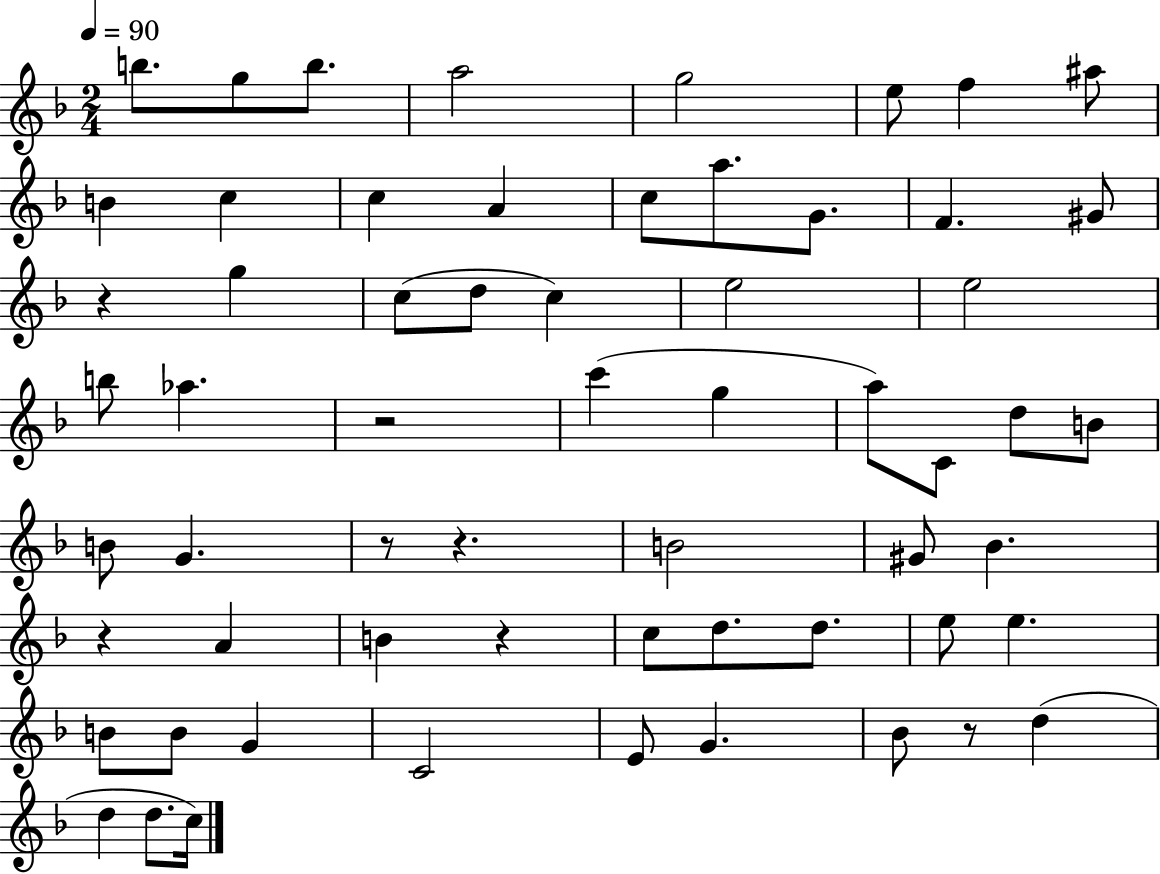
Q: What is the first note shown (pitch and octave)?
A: B5